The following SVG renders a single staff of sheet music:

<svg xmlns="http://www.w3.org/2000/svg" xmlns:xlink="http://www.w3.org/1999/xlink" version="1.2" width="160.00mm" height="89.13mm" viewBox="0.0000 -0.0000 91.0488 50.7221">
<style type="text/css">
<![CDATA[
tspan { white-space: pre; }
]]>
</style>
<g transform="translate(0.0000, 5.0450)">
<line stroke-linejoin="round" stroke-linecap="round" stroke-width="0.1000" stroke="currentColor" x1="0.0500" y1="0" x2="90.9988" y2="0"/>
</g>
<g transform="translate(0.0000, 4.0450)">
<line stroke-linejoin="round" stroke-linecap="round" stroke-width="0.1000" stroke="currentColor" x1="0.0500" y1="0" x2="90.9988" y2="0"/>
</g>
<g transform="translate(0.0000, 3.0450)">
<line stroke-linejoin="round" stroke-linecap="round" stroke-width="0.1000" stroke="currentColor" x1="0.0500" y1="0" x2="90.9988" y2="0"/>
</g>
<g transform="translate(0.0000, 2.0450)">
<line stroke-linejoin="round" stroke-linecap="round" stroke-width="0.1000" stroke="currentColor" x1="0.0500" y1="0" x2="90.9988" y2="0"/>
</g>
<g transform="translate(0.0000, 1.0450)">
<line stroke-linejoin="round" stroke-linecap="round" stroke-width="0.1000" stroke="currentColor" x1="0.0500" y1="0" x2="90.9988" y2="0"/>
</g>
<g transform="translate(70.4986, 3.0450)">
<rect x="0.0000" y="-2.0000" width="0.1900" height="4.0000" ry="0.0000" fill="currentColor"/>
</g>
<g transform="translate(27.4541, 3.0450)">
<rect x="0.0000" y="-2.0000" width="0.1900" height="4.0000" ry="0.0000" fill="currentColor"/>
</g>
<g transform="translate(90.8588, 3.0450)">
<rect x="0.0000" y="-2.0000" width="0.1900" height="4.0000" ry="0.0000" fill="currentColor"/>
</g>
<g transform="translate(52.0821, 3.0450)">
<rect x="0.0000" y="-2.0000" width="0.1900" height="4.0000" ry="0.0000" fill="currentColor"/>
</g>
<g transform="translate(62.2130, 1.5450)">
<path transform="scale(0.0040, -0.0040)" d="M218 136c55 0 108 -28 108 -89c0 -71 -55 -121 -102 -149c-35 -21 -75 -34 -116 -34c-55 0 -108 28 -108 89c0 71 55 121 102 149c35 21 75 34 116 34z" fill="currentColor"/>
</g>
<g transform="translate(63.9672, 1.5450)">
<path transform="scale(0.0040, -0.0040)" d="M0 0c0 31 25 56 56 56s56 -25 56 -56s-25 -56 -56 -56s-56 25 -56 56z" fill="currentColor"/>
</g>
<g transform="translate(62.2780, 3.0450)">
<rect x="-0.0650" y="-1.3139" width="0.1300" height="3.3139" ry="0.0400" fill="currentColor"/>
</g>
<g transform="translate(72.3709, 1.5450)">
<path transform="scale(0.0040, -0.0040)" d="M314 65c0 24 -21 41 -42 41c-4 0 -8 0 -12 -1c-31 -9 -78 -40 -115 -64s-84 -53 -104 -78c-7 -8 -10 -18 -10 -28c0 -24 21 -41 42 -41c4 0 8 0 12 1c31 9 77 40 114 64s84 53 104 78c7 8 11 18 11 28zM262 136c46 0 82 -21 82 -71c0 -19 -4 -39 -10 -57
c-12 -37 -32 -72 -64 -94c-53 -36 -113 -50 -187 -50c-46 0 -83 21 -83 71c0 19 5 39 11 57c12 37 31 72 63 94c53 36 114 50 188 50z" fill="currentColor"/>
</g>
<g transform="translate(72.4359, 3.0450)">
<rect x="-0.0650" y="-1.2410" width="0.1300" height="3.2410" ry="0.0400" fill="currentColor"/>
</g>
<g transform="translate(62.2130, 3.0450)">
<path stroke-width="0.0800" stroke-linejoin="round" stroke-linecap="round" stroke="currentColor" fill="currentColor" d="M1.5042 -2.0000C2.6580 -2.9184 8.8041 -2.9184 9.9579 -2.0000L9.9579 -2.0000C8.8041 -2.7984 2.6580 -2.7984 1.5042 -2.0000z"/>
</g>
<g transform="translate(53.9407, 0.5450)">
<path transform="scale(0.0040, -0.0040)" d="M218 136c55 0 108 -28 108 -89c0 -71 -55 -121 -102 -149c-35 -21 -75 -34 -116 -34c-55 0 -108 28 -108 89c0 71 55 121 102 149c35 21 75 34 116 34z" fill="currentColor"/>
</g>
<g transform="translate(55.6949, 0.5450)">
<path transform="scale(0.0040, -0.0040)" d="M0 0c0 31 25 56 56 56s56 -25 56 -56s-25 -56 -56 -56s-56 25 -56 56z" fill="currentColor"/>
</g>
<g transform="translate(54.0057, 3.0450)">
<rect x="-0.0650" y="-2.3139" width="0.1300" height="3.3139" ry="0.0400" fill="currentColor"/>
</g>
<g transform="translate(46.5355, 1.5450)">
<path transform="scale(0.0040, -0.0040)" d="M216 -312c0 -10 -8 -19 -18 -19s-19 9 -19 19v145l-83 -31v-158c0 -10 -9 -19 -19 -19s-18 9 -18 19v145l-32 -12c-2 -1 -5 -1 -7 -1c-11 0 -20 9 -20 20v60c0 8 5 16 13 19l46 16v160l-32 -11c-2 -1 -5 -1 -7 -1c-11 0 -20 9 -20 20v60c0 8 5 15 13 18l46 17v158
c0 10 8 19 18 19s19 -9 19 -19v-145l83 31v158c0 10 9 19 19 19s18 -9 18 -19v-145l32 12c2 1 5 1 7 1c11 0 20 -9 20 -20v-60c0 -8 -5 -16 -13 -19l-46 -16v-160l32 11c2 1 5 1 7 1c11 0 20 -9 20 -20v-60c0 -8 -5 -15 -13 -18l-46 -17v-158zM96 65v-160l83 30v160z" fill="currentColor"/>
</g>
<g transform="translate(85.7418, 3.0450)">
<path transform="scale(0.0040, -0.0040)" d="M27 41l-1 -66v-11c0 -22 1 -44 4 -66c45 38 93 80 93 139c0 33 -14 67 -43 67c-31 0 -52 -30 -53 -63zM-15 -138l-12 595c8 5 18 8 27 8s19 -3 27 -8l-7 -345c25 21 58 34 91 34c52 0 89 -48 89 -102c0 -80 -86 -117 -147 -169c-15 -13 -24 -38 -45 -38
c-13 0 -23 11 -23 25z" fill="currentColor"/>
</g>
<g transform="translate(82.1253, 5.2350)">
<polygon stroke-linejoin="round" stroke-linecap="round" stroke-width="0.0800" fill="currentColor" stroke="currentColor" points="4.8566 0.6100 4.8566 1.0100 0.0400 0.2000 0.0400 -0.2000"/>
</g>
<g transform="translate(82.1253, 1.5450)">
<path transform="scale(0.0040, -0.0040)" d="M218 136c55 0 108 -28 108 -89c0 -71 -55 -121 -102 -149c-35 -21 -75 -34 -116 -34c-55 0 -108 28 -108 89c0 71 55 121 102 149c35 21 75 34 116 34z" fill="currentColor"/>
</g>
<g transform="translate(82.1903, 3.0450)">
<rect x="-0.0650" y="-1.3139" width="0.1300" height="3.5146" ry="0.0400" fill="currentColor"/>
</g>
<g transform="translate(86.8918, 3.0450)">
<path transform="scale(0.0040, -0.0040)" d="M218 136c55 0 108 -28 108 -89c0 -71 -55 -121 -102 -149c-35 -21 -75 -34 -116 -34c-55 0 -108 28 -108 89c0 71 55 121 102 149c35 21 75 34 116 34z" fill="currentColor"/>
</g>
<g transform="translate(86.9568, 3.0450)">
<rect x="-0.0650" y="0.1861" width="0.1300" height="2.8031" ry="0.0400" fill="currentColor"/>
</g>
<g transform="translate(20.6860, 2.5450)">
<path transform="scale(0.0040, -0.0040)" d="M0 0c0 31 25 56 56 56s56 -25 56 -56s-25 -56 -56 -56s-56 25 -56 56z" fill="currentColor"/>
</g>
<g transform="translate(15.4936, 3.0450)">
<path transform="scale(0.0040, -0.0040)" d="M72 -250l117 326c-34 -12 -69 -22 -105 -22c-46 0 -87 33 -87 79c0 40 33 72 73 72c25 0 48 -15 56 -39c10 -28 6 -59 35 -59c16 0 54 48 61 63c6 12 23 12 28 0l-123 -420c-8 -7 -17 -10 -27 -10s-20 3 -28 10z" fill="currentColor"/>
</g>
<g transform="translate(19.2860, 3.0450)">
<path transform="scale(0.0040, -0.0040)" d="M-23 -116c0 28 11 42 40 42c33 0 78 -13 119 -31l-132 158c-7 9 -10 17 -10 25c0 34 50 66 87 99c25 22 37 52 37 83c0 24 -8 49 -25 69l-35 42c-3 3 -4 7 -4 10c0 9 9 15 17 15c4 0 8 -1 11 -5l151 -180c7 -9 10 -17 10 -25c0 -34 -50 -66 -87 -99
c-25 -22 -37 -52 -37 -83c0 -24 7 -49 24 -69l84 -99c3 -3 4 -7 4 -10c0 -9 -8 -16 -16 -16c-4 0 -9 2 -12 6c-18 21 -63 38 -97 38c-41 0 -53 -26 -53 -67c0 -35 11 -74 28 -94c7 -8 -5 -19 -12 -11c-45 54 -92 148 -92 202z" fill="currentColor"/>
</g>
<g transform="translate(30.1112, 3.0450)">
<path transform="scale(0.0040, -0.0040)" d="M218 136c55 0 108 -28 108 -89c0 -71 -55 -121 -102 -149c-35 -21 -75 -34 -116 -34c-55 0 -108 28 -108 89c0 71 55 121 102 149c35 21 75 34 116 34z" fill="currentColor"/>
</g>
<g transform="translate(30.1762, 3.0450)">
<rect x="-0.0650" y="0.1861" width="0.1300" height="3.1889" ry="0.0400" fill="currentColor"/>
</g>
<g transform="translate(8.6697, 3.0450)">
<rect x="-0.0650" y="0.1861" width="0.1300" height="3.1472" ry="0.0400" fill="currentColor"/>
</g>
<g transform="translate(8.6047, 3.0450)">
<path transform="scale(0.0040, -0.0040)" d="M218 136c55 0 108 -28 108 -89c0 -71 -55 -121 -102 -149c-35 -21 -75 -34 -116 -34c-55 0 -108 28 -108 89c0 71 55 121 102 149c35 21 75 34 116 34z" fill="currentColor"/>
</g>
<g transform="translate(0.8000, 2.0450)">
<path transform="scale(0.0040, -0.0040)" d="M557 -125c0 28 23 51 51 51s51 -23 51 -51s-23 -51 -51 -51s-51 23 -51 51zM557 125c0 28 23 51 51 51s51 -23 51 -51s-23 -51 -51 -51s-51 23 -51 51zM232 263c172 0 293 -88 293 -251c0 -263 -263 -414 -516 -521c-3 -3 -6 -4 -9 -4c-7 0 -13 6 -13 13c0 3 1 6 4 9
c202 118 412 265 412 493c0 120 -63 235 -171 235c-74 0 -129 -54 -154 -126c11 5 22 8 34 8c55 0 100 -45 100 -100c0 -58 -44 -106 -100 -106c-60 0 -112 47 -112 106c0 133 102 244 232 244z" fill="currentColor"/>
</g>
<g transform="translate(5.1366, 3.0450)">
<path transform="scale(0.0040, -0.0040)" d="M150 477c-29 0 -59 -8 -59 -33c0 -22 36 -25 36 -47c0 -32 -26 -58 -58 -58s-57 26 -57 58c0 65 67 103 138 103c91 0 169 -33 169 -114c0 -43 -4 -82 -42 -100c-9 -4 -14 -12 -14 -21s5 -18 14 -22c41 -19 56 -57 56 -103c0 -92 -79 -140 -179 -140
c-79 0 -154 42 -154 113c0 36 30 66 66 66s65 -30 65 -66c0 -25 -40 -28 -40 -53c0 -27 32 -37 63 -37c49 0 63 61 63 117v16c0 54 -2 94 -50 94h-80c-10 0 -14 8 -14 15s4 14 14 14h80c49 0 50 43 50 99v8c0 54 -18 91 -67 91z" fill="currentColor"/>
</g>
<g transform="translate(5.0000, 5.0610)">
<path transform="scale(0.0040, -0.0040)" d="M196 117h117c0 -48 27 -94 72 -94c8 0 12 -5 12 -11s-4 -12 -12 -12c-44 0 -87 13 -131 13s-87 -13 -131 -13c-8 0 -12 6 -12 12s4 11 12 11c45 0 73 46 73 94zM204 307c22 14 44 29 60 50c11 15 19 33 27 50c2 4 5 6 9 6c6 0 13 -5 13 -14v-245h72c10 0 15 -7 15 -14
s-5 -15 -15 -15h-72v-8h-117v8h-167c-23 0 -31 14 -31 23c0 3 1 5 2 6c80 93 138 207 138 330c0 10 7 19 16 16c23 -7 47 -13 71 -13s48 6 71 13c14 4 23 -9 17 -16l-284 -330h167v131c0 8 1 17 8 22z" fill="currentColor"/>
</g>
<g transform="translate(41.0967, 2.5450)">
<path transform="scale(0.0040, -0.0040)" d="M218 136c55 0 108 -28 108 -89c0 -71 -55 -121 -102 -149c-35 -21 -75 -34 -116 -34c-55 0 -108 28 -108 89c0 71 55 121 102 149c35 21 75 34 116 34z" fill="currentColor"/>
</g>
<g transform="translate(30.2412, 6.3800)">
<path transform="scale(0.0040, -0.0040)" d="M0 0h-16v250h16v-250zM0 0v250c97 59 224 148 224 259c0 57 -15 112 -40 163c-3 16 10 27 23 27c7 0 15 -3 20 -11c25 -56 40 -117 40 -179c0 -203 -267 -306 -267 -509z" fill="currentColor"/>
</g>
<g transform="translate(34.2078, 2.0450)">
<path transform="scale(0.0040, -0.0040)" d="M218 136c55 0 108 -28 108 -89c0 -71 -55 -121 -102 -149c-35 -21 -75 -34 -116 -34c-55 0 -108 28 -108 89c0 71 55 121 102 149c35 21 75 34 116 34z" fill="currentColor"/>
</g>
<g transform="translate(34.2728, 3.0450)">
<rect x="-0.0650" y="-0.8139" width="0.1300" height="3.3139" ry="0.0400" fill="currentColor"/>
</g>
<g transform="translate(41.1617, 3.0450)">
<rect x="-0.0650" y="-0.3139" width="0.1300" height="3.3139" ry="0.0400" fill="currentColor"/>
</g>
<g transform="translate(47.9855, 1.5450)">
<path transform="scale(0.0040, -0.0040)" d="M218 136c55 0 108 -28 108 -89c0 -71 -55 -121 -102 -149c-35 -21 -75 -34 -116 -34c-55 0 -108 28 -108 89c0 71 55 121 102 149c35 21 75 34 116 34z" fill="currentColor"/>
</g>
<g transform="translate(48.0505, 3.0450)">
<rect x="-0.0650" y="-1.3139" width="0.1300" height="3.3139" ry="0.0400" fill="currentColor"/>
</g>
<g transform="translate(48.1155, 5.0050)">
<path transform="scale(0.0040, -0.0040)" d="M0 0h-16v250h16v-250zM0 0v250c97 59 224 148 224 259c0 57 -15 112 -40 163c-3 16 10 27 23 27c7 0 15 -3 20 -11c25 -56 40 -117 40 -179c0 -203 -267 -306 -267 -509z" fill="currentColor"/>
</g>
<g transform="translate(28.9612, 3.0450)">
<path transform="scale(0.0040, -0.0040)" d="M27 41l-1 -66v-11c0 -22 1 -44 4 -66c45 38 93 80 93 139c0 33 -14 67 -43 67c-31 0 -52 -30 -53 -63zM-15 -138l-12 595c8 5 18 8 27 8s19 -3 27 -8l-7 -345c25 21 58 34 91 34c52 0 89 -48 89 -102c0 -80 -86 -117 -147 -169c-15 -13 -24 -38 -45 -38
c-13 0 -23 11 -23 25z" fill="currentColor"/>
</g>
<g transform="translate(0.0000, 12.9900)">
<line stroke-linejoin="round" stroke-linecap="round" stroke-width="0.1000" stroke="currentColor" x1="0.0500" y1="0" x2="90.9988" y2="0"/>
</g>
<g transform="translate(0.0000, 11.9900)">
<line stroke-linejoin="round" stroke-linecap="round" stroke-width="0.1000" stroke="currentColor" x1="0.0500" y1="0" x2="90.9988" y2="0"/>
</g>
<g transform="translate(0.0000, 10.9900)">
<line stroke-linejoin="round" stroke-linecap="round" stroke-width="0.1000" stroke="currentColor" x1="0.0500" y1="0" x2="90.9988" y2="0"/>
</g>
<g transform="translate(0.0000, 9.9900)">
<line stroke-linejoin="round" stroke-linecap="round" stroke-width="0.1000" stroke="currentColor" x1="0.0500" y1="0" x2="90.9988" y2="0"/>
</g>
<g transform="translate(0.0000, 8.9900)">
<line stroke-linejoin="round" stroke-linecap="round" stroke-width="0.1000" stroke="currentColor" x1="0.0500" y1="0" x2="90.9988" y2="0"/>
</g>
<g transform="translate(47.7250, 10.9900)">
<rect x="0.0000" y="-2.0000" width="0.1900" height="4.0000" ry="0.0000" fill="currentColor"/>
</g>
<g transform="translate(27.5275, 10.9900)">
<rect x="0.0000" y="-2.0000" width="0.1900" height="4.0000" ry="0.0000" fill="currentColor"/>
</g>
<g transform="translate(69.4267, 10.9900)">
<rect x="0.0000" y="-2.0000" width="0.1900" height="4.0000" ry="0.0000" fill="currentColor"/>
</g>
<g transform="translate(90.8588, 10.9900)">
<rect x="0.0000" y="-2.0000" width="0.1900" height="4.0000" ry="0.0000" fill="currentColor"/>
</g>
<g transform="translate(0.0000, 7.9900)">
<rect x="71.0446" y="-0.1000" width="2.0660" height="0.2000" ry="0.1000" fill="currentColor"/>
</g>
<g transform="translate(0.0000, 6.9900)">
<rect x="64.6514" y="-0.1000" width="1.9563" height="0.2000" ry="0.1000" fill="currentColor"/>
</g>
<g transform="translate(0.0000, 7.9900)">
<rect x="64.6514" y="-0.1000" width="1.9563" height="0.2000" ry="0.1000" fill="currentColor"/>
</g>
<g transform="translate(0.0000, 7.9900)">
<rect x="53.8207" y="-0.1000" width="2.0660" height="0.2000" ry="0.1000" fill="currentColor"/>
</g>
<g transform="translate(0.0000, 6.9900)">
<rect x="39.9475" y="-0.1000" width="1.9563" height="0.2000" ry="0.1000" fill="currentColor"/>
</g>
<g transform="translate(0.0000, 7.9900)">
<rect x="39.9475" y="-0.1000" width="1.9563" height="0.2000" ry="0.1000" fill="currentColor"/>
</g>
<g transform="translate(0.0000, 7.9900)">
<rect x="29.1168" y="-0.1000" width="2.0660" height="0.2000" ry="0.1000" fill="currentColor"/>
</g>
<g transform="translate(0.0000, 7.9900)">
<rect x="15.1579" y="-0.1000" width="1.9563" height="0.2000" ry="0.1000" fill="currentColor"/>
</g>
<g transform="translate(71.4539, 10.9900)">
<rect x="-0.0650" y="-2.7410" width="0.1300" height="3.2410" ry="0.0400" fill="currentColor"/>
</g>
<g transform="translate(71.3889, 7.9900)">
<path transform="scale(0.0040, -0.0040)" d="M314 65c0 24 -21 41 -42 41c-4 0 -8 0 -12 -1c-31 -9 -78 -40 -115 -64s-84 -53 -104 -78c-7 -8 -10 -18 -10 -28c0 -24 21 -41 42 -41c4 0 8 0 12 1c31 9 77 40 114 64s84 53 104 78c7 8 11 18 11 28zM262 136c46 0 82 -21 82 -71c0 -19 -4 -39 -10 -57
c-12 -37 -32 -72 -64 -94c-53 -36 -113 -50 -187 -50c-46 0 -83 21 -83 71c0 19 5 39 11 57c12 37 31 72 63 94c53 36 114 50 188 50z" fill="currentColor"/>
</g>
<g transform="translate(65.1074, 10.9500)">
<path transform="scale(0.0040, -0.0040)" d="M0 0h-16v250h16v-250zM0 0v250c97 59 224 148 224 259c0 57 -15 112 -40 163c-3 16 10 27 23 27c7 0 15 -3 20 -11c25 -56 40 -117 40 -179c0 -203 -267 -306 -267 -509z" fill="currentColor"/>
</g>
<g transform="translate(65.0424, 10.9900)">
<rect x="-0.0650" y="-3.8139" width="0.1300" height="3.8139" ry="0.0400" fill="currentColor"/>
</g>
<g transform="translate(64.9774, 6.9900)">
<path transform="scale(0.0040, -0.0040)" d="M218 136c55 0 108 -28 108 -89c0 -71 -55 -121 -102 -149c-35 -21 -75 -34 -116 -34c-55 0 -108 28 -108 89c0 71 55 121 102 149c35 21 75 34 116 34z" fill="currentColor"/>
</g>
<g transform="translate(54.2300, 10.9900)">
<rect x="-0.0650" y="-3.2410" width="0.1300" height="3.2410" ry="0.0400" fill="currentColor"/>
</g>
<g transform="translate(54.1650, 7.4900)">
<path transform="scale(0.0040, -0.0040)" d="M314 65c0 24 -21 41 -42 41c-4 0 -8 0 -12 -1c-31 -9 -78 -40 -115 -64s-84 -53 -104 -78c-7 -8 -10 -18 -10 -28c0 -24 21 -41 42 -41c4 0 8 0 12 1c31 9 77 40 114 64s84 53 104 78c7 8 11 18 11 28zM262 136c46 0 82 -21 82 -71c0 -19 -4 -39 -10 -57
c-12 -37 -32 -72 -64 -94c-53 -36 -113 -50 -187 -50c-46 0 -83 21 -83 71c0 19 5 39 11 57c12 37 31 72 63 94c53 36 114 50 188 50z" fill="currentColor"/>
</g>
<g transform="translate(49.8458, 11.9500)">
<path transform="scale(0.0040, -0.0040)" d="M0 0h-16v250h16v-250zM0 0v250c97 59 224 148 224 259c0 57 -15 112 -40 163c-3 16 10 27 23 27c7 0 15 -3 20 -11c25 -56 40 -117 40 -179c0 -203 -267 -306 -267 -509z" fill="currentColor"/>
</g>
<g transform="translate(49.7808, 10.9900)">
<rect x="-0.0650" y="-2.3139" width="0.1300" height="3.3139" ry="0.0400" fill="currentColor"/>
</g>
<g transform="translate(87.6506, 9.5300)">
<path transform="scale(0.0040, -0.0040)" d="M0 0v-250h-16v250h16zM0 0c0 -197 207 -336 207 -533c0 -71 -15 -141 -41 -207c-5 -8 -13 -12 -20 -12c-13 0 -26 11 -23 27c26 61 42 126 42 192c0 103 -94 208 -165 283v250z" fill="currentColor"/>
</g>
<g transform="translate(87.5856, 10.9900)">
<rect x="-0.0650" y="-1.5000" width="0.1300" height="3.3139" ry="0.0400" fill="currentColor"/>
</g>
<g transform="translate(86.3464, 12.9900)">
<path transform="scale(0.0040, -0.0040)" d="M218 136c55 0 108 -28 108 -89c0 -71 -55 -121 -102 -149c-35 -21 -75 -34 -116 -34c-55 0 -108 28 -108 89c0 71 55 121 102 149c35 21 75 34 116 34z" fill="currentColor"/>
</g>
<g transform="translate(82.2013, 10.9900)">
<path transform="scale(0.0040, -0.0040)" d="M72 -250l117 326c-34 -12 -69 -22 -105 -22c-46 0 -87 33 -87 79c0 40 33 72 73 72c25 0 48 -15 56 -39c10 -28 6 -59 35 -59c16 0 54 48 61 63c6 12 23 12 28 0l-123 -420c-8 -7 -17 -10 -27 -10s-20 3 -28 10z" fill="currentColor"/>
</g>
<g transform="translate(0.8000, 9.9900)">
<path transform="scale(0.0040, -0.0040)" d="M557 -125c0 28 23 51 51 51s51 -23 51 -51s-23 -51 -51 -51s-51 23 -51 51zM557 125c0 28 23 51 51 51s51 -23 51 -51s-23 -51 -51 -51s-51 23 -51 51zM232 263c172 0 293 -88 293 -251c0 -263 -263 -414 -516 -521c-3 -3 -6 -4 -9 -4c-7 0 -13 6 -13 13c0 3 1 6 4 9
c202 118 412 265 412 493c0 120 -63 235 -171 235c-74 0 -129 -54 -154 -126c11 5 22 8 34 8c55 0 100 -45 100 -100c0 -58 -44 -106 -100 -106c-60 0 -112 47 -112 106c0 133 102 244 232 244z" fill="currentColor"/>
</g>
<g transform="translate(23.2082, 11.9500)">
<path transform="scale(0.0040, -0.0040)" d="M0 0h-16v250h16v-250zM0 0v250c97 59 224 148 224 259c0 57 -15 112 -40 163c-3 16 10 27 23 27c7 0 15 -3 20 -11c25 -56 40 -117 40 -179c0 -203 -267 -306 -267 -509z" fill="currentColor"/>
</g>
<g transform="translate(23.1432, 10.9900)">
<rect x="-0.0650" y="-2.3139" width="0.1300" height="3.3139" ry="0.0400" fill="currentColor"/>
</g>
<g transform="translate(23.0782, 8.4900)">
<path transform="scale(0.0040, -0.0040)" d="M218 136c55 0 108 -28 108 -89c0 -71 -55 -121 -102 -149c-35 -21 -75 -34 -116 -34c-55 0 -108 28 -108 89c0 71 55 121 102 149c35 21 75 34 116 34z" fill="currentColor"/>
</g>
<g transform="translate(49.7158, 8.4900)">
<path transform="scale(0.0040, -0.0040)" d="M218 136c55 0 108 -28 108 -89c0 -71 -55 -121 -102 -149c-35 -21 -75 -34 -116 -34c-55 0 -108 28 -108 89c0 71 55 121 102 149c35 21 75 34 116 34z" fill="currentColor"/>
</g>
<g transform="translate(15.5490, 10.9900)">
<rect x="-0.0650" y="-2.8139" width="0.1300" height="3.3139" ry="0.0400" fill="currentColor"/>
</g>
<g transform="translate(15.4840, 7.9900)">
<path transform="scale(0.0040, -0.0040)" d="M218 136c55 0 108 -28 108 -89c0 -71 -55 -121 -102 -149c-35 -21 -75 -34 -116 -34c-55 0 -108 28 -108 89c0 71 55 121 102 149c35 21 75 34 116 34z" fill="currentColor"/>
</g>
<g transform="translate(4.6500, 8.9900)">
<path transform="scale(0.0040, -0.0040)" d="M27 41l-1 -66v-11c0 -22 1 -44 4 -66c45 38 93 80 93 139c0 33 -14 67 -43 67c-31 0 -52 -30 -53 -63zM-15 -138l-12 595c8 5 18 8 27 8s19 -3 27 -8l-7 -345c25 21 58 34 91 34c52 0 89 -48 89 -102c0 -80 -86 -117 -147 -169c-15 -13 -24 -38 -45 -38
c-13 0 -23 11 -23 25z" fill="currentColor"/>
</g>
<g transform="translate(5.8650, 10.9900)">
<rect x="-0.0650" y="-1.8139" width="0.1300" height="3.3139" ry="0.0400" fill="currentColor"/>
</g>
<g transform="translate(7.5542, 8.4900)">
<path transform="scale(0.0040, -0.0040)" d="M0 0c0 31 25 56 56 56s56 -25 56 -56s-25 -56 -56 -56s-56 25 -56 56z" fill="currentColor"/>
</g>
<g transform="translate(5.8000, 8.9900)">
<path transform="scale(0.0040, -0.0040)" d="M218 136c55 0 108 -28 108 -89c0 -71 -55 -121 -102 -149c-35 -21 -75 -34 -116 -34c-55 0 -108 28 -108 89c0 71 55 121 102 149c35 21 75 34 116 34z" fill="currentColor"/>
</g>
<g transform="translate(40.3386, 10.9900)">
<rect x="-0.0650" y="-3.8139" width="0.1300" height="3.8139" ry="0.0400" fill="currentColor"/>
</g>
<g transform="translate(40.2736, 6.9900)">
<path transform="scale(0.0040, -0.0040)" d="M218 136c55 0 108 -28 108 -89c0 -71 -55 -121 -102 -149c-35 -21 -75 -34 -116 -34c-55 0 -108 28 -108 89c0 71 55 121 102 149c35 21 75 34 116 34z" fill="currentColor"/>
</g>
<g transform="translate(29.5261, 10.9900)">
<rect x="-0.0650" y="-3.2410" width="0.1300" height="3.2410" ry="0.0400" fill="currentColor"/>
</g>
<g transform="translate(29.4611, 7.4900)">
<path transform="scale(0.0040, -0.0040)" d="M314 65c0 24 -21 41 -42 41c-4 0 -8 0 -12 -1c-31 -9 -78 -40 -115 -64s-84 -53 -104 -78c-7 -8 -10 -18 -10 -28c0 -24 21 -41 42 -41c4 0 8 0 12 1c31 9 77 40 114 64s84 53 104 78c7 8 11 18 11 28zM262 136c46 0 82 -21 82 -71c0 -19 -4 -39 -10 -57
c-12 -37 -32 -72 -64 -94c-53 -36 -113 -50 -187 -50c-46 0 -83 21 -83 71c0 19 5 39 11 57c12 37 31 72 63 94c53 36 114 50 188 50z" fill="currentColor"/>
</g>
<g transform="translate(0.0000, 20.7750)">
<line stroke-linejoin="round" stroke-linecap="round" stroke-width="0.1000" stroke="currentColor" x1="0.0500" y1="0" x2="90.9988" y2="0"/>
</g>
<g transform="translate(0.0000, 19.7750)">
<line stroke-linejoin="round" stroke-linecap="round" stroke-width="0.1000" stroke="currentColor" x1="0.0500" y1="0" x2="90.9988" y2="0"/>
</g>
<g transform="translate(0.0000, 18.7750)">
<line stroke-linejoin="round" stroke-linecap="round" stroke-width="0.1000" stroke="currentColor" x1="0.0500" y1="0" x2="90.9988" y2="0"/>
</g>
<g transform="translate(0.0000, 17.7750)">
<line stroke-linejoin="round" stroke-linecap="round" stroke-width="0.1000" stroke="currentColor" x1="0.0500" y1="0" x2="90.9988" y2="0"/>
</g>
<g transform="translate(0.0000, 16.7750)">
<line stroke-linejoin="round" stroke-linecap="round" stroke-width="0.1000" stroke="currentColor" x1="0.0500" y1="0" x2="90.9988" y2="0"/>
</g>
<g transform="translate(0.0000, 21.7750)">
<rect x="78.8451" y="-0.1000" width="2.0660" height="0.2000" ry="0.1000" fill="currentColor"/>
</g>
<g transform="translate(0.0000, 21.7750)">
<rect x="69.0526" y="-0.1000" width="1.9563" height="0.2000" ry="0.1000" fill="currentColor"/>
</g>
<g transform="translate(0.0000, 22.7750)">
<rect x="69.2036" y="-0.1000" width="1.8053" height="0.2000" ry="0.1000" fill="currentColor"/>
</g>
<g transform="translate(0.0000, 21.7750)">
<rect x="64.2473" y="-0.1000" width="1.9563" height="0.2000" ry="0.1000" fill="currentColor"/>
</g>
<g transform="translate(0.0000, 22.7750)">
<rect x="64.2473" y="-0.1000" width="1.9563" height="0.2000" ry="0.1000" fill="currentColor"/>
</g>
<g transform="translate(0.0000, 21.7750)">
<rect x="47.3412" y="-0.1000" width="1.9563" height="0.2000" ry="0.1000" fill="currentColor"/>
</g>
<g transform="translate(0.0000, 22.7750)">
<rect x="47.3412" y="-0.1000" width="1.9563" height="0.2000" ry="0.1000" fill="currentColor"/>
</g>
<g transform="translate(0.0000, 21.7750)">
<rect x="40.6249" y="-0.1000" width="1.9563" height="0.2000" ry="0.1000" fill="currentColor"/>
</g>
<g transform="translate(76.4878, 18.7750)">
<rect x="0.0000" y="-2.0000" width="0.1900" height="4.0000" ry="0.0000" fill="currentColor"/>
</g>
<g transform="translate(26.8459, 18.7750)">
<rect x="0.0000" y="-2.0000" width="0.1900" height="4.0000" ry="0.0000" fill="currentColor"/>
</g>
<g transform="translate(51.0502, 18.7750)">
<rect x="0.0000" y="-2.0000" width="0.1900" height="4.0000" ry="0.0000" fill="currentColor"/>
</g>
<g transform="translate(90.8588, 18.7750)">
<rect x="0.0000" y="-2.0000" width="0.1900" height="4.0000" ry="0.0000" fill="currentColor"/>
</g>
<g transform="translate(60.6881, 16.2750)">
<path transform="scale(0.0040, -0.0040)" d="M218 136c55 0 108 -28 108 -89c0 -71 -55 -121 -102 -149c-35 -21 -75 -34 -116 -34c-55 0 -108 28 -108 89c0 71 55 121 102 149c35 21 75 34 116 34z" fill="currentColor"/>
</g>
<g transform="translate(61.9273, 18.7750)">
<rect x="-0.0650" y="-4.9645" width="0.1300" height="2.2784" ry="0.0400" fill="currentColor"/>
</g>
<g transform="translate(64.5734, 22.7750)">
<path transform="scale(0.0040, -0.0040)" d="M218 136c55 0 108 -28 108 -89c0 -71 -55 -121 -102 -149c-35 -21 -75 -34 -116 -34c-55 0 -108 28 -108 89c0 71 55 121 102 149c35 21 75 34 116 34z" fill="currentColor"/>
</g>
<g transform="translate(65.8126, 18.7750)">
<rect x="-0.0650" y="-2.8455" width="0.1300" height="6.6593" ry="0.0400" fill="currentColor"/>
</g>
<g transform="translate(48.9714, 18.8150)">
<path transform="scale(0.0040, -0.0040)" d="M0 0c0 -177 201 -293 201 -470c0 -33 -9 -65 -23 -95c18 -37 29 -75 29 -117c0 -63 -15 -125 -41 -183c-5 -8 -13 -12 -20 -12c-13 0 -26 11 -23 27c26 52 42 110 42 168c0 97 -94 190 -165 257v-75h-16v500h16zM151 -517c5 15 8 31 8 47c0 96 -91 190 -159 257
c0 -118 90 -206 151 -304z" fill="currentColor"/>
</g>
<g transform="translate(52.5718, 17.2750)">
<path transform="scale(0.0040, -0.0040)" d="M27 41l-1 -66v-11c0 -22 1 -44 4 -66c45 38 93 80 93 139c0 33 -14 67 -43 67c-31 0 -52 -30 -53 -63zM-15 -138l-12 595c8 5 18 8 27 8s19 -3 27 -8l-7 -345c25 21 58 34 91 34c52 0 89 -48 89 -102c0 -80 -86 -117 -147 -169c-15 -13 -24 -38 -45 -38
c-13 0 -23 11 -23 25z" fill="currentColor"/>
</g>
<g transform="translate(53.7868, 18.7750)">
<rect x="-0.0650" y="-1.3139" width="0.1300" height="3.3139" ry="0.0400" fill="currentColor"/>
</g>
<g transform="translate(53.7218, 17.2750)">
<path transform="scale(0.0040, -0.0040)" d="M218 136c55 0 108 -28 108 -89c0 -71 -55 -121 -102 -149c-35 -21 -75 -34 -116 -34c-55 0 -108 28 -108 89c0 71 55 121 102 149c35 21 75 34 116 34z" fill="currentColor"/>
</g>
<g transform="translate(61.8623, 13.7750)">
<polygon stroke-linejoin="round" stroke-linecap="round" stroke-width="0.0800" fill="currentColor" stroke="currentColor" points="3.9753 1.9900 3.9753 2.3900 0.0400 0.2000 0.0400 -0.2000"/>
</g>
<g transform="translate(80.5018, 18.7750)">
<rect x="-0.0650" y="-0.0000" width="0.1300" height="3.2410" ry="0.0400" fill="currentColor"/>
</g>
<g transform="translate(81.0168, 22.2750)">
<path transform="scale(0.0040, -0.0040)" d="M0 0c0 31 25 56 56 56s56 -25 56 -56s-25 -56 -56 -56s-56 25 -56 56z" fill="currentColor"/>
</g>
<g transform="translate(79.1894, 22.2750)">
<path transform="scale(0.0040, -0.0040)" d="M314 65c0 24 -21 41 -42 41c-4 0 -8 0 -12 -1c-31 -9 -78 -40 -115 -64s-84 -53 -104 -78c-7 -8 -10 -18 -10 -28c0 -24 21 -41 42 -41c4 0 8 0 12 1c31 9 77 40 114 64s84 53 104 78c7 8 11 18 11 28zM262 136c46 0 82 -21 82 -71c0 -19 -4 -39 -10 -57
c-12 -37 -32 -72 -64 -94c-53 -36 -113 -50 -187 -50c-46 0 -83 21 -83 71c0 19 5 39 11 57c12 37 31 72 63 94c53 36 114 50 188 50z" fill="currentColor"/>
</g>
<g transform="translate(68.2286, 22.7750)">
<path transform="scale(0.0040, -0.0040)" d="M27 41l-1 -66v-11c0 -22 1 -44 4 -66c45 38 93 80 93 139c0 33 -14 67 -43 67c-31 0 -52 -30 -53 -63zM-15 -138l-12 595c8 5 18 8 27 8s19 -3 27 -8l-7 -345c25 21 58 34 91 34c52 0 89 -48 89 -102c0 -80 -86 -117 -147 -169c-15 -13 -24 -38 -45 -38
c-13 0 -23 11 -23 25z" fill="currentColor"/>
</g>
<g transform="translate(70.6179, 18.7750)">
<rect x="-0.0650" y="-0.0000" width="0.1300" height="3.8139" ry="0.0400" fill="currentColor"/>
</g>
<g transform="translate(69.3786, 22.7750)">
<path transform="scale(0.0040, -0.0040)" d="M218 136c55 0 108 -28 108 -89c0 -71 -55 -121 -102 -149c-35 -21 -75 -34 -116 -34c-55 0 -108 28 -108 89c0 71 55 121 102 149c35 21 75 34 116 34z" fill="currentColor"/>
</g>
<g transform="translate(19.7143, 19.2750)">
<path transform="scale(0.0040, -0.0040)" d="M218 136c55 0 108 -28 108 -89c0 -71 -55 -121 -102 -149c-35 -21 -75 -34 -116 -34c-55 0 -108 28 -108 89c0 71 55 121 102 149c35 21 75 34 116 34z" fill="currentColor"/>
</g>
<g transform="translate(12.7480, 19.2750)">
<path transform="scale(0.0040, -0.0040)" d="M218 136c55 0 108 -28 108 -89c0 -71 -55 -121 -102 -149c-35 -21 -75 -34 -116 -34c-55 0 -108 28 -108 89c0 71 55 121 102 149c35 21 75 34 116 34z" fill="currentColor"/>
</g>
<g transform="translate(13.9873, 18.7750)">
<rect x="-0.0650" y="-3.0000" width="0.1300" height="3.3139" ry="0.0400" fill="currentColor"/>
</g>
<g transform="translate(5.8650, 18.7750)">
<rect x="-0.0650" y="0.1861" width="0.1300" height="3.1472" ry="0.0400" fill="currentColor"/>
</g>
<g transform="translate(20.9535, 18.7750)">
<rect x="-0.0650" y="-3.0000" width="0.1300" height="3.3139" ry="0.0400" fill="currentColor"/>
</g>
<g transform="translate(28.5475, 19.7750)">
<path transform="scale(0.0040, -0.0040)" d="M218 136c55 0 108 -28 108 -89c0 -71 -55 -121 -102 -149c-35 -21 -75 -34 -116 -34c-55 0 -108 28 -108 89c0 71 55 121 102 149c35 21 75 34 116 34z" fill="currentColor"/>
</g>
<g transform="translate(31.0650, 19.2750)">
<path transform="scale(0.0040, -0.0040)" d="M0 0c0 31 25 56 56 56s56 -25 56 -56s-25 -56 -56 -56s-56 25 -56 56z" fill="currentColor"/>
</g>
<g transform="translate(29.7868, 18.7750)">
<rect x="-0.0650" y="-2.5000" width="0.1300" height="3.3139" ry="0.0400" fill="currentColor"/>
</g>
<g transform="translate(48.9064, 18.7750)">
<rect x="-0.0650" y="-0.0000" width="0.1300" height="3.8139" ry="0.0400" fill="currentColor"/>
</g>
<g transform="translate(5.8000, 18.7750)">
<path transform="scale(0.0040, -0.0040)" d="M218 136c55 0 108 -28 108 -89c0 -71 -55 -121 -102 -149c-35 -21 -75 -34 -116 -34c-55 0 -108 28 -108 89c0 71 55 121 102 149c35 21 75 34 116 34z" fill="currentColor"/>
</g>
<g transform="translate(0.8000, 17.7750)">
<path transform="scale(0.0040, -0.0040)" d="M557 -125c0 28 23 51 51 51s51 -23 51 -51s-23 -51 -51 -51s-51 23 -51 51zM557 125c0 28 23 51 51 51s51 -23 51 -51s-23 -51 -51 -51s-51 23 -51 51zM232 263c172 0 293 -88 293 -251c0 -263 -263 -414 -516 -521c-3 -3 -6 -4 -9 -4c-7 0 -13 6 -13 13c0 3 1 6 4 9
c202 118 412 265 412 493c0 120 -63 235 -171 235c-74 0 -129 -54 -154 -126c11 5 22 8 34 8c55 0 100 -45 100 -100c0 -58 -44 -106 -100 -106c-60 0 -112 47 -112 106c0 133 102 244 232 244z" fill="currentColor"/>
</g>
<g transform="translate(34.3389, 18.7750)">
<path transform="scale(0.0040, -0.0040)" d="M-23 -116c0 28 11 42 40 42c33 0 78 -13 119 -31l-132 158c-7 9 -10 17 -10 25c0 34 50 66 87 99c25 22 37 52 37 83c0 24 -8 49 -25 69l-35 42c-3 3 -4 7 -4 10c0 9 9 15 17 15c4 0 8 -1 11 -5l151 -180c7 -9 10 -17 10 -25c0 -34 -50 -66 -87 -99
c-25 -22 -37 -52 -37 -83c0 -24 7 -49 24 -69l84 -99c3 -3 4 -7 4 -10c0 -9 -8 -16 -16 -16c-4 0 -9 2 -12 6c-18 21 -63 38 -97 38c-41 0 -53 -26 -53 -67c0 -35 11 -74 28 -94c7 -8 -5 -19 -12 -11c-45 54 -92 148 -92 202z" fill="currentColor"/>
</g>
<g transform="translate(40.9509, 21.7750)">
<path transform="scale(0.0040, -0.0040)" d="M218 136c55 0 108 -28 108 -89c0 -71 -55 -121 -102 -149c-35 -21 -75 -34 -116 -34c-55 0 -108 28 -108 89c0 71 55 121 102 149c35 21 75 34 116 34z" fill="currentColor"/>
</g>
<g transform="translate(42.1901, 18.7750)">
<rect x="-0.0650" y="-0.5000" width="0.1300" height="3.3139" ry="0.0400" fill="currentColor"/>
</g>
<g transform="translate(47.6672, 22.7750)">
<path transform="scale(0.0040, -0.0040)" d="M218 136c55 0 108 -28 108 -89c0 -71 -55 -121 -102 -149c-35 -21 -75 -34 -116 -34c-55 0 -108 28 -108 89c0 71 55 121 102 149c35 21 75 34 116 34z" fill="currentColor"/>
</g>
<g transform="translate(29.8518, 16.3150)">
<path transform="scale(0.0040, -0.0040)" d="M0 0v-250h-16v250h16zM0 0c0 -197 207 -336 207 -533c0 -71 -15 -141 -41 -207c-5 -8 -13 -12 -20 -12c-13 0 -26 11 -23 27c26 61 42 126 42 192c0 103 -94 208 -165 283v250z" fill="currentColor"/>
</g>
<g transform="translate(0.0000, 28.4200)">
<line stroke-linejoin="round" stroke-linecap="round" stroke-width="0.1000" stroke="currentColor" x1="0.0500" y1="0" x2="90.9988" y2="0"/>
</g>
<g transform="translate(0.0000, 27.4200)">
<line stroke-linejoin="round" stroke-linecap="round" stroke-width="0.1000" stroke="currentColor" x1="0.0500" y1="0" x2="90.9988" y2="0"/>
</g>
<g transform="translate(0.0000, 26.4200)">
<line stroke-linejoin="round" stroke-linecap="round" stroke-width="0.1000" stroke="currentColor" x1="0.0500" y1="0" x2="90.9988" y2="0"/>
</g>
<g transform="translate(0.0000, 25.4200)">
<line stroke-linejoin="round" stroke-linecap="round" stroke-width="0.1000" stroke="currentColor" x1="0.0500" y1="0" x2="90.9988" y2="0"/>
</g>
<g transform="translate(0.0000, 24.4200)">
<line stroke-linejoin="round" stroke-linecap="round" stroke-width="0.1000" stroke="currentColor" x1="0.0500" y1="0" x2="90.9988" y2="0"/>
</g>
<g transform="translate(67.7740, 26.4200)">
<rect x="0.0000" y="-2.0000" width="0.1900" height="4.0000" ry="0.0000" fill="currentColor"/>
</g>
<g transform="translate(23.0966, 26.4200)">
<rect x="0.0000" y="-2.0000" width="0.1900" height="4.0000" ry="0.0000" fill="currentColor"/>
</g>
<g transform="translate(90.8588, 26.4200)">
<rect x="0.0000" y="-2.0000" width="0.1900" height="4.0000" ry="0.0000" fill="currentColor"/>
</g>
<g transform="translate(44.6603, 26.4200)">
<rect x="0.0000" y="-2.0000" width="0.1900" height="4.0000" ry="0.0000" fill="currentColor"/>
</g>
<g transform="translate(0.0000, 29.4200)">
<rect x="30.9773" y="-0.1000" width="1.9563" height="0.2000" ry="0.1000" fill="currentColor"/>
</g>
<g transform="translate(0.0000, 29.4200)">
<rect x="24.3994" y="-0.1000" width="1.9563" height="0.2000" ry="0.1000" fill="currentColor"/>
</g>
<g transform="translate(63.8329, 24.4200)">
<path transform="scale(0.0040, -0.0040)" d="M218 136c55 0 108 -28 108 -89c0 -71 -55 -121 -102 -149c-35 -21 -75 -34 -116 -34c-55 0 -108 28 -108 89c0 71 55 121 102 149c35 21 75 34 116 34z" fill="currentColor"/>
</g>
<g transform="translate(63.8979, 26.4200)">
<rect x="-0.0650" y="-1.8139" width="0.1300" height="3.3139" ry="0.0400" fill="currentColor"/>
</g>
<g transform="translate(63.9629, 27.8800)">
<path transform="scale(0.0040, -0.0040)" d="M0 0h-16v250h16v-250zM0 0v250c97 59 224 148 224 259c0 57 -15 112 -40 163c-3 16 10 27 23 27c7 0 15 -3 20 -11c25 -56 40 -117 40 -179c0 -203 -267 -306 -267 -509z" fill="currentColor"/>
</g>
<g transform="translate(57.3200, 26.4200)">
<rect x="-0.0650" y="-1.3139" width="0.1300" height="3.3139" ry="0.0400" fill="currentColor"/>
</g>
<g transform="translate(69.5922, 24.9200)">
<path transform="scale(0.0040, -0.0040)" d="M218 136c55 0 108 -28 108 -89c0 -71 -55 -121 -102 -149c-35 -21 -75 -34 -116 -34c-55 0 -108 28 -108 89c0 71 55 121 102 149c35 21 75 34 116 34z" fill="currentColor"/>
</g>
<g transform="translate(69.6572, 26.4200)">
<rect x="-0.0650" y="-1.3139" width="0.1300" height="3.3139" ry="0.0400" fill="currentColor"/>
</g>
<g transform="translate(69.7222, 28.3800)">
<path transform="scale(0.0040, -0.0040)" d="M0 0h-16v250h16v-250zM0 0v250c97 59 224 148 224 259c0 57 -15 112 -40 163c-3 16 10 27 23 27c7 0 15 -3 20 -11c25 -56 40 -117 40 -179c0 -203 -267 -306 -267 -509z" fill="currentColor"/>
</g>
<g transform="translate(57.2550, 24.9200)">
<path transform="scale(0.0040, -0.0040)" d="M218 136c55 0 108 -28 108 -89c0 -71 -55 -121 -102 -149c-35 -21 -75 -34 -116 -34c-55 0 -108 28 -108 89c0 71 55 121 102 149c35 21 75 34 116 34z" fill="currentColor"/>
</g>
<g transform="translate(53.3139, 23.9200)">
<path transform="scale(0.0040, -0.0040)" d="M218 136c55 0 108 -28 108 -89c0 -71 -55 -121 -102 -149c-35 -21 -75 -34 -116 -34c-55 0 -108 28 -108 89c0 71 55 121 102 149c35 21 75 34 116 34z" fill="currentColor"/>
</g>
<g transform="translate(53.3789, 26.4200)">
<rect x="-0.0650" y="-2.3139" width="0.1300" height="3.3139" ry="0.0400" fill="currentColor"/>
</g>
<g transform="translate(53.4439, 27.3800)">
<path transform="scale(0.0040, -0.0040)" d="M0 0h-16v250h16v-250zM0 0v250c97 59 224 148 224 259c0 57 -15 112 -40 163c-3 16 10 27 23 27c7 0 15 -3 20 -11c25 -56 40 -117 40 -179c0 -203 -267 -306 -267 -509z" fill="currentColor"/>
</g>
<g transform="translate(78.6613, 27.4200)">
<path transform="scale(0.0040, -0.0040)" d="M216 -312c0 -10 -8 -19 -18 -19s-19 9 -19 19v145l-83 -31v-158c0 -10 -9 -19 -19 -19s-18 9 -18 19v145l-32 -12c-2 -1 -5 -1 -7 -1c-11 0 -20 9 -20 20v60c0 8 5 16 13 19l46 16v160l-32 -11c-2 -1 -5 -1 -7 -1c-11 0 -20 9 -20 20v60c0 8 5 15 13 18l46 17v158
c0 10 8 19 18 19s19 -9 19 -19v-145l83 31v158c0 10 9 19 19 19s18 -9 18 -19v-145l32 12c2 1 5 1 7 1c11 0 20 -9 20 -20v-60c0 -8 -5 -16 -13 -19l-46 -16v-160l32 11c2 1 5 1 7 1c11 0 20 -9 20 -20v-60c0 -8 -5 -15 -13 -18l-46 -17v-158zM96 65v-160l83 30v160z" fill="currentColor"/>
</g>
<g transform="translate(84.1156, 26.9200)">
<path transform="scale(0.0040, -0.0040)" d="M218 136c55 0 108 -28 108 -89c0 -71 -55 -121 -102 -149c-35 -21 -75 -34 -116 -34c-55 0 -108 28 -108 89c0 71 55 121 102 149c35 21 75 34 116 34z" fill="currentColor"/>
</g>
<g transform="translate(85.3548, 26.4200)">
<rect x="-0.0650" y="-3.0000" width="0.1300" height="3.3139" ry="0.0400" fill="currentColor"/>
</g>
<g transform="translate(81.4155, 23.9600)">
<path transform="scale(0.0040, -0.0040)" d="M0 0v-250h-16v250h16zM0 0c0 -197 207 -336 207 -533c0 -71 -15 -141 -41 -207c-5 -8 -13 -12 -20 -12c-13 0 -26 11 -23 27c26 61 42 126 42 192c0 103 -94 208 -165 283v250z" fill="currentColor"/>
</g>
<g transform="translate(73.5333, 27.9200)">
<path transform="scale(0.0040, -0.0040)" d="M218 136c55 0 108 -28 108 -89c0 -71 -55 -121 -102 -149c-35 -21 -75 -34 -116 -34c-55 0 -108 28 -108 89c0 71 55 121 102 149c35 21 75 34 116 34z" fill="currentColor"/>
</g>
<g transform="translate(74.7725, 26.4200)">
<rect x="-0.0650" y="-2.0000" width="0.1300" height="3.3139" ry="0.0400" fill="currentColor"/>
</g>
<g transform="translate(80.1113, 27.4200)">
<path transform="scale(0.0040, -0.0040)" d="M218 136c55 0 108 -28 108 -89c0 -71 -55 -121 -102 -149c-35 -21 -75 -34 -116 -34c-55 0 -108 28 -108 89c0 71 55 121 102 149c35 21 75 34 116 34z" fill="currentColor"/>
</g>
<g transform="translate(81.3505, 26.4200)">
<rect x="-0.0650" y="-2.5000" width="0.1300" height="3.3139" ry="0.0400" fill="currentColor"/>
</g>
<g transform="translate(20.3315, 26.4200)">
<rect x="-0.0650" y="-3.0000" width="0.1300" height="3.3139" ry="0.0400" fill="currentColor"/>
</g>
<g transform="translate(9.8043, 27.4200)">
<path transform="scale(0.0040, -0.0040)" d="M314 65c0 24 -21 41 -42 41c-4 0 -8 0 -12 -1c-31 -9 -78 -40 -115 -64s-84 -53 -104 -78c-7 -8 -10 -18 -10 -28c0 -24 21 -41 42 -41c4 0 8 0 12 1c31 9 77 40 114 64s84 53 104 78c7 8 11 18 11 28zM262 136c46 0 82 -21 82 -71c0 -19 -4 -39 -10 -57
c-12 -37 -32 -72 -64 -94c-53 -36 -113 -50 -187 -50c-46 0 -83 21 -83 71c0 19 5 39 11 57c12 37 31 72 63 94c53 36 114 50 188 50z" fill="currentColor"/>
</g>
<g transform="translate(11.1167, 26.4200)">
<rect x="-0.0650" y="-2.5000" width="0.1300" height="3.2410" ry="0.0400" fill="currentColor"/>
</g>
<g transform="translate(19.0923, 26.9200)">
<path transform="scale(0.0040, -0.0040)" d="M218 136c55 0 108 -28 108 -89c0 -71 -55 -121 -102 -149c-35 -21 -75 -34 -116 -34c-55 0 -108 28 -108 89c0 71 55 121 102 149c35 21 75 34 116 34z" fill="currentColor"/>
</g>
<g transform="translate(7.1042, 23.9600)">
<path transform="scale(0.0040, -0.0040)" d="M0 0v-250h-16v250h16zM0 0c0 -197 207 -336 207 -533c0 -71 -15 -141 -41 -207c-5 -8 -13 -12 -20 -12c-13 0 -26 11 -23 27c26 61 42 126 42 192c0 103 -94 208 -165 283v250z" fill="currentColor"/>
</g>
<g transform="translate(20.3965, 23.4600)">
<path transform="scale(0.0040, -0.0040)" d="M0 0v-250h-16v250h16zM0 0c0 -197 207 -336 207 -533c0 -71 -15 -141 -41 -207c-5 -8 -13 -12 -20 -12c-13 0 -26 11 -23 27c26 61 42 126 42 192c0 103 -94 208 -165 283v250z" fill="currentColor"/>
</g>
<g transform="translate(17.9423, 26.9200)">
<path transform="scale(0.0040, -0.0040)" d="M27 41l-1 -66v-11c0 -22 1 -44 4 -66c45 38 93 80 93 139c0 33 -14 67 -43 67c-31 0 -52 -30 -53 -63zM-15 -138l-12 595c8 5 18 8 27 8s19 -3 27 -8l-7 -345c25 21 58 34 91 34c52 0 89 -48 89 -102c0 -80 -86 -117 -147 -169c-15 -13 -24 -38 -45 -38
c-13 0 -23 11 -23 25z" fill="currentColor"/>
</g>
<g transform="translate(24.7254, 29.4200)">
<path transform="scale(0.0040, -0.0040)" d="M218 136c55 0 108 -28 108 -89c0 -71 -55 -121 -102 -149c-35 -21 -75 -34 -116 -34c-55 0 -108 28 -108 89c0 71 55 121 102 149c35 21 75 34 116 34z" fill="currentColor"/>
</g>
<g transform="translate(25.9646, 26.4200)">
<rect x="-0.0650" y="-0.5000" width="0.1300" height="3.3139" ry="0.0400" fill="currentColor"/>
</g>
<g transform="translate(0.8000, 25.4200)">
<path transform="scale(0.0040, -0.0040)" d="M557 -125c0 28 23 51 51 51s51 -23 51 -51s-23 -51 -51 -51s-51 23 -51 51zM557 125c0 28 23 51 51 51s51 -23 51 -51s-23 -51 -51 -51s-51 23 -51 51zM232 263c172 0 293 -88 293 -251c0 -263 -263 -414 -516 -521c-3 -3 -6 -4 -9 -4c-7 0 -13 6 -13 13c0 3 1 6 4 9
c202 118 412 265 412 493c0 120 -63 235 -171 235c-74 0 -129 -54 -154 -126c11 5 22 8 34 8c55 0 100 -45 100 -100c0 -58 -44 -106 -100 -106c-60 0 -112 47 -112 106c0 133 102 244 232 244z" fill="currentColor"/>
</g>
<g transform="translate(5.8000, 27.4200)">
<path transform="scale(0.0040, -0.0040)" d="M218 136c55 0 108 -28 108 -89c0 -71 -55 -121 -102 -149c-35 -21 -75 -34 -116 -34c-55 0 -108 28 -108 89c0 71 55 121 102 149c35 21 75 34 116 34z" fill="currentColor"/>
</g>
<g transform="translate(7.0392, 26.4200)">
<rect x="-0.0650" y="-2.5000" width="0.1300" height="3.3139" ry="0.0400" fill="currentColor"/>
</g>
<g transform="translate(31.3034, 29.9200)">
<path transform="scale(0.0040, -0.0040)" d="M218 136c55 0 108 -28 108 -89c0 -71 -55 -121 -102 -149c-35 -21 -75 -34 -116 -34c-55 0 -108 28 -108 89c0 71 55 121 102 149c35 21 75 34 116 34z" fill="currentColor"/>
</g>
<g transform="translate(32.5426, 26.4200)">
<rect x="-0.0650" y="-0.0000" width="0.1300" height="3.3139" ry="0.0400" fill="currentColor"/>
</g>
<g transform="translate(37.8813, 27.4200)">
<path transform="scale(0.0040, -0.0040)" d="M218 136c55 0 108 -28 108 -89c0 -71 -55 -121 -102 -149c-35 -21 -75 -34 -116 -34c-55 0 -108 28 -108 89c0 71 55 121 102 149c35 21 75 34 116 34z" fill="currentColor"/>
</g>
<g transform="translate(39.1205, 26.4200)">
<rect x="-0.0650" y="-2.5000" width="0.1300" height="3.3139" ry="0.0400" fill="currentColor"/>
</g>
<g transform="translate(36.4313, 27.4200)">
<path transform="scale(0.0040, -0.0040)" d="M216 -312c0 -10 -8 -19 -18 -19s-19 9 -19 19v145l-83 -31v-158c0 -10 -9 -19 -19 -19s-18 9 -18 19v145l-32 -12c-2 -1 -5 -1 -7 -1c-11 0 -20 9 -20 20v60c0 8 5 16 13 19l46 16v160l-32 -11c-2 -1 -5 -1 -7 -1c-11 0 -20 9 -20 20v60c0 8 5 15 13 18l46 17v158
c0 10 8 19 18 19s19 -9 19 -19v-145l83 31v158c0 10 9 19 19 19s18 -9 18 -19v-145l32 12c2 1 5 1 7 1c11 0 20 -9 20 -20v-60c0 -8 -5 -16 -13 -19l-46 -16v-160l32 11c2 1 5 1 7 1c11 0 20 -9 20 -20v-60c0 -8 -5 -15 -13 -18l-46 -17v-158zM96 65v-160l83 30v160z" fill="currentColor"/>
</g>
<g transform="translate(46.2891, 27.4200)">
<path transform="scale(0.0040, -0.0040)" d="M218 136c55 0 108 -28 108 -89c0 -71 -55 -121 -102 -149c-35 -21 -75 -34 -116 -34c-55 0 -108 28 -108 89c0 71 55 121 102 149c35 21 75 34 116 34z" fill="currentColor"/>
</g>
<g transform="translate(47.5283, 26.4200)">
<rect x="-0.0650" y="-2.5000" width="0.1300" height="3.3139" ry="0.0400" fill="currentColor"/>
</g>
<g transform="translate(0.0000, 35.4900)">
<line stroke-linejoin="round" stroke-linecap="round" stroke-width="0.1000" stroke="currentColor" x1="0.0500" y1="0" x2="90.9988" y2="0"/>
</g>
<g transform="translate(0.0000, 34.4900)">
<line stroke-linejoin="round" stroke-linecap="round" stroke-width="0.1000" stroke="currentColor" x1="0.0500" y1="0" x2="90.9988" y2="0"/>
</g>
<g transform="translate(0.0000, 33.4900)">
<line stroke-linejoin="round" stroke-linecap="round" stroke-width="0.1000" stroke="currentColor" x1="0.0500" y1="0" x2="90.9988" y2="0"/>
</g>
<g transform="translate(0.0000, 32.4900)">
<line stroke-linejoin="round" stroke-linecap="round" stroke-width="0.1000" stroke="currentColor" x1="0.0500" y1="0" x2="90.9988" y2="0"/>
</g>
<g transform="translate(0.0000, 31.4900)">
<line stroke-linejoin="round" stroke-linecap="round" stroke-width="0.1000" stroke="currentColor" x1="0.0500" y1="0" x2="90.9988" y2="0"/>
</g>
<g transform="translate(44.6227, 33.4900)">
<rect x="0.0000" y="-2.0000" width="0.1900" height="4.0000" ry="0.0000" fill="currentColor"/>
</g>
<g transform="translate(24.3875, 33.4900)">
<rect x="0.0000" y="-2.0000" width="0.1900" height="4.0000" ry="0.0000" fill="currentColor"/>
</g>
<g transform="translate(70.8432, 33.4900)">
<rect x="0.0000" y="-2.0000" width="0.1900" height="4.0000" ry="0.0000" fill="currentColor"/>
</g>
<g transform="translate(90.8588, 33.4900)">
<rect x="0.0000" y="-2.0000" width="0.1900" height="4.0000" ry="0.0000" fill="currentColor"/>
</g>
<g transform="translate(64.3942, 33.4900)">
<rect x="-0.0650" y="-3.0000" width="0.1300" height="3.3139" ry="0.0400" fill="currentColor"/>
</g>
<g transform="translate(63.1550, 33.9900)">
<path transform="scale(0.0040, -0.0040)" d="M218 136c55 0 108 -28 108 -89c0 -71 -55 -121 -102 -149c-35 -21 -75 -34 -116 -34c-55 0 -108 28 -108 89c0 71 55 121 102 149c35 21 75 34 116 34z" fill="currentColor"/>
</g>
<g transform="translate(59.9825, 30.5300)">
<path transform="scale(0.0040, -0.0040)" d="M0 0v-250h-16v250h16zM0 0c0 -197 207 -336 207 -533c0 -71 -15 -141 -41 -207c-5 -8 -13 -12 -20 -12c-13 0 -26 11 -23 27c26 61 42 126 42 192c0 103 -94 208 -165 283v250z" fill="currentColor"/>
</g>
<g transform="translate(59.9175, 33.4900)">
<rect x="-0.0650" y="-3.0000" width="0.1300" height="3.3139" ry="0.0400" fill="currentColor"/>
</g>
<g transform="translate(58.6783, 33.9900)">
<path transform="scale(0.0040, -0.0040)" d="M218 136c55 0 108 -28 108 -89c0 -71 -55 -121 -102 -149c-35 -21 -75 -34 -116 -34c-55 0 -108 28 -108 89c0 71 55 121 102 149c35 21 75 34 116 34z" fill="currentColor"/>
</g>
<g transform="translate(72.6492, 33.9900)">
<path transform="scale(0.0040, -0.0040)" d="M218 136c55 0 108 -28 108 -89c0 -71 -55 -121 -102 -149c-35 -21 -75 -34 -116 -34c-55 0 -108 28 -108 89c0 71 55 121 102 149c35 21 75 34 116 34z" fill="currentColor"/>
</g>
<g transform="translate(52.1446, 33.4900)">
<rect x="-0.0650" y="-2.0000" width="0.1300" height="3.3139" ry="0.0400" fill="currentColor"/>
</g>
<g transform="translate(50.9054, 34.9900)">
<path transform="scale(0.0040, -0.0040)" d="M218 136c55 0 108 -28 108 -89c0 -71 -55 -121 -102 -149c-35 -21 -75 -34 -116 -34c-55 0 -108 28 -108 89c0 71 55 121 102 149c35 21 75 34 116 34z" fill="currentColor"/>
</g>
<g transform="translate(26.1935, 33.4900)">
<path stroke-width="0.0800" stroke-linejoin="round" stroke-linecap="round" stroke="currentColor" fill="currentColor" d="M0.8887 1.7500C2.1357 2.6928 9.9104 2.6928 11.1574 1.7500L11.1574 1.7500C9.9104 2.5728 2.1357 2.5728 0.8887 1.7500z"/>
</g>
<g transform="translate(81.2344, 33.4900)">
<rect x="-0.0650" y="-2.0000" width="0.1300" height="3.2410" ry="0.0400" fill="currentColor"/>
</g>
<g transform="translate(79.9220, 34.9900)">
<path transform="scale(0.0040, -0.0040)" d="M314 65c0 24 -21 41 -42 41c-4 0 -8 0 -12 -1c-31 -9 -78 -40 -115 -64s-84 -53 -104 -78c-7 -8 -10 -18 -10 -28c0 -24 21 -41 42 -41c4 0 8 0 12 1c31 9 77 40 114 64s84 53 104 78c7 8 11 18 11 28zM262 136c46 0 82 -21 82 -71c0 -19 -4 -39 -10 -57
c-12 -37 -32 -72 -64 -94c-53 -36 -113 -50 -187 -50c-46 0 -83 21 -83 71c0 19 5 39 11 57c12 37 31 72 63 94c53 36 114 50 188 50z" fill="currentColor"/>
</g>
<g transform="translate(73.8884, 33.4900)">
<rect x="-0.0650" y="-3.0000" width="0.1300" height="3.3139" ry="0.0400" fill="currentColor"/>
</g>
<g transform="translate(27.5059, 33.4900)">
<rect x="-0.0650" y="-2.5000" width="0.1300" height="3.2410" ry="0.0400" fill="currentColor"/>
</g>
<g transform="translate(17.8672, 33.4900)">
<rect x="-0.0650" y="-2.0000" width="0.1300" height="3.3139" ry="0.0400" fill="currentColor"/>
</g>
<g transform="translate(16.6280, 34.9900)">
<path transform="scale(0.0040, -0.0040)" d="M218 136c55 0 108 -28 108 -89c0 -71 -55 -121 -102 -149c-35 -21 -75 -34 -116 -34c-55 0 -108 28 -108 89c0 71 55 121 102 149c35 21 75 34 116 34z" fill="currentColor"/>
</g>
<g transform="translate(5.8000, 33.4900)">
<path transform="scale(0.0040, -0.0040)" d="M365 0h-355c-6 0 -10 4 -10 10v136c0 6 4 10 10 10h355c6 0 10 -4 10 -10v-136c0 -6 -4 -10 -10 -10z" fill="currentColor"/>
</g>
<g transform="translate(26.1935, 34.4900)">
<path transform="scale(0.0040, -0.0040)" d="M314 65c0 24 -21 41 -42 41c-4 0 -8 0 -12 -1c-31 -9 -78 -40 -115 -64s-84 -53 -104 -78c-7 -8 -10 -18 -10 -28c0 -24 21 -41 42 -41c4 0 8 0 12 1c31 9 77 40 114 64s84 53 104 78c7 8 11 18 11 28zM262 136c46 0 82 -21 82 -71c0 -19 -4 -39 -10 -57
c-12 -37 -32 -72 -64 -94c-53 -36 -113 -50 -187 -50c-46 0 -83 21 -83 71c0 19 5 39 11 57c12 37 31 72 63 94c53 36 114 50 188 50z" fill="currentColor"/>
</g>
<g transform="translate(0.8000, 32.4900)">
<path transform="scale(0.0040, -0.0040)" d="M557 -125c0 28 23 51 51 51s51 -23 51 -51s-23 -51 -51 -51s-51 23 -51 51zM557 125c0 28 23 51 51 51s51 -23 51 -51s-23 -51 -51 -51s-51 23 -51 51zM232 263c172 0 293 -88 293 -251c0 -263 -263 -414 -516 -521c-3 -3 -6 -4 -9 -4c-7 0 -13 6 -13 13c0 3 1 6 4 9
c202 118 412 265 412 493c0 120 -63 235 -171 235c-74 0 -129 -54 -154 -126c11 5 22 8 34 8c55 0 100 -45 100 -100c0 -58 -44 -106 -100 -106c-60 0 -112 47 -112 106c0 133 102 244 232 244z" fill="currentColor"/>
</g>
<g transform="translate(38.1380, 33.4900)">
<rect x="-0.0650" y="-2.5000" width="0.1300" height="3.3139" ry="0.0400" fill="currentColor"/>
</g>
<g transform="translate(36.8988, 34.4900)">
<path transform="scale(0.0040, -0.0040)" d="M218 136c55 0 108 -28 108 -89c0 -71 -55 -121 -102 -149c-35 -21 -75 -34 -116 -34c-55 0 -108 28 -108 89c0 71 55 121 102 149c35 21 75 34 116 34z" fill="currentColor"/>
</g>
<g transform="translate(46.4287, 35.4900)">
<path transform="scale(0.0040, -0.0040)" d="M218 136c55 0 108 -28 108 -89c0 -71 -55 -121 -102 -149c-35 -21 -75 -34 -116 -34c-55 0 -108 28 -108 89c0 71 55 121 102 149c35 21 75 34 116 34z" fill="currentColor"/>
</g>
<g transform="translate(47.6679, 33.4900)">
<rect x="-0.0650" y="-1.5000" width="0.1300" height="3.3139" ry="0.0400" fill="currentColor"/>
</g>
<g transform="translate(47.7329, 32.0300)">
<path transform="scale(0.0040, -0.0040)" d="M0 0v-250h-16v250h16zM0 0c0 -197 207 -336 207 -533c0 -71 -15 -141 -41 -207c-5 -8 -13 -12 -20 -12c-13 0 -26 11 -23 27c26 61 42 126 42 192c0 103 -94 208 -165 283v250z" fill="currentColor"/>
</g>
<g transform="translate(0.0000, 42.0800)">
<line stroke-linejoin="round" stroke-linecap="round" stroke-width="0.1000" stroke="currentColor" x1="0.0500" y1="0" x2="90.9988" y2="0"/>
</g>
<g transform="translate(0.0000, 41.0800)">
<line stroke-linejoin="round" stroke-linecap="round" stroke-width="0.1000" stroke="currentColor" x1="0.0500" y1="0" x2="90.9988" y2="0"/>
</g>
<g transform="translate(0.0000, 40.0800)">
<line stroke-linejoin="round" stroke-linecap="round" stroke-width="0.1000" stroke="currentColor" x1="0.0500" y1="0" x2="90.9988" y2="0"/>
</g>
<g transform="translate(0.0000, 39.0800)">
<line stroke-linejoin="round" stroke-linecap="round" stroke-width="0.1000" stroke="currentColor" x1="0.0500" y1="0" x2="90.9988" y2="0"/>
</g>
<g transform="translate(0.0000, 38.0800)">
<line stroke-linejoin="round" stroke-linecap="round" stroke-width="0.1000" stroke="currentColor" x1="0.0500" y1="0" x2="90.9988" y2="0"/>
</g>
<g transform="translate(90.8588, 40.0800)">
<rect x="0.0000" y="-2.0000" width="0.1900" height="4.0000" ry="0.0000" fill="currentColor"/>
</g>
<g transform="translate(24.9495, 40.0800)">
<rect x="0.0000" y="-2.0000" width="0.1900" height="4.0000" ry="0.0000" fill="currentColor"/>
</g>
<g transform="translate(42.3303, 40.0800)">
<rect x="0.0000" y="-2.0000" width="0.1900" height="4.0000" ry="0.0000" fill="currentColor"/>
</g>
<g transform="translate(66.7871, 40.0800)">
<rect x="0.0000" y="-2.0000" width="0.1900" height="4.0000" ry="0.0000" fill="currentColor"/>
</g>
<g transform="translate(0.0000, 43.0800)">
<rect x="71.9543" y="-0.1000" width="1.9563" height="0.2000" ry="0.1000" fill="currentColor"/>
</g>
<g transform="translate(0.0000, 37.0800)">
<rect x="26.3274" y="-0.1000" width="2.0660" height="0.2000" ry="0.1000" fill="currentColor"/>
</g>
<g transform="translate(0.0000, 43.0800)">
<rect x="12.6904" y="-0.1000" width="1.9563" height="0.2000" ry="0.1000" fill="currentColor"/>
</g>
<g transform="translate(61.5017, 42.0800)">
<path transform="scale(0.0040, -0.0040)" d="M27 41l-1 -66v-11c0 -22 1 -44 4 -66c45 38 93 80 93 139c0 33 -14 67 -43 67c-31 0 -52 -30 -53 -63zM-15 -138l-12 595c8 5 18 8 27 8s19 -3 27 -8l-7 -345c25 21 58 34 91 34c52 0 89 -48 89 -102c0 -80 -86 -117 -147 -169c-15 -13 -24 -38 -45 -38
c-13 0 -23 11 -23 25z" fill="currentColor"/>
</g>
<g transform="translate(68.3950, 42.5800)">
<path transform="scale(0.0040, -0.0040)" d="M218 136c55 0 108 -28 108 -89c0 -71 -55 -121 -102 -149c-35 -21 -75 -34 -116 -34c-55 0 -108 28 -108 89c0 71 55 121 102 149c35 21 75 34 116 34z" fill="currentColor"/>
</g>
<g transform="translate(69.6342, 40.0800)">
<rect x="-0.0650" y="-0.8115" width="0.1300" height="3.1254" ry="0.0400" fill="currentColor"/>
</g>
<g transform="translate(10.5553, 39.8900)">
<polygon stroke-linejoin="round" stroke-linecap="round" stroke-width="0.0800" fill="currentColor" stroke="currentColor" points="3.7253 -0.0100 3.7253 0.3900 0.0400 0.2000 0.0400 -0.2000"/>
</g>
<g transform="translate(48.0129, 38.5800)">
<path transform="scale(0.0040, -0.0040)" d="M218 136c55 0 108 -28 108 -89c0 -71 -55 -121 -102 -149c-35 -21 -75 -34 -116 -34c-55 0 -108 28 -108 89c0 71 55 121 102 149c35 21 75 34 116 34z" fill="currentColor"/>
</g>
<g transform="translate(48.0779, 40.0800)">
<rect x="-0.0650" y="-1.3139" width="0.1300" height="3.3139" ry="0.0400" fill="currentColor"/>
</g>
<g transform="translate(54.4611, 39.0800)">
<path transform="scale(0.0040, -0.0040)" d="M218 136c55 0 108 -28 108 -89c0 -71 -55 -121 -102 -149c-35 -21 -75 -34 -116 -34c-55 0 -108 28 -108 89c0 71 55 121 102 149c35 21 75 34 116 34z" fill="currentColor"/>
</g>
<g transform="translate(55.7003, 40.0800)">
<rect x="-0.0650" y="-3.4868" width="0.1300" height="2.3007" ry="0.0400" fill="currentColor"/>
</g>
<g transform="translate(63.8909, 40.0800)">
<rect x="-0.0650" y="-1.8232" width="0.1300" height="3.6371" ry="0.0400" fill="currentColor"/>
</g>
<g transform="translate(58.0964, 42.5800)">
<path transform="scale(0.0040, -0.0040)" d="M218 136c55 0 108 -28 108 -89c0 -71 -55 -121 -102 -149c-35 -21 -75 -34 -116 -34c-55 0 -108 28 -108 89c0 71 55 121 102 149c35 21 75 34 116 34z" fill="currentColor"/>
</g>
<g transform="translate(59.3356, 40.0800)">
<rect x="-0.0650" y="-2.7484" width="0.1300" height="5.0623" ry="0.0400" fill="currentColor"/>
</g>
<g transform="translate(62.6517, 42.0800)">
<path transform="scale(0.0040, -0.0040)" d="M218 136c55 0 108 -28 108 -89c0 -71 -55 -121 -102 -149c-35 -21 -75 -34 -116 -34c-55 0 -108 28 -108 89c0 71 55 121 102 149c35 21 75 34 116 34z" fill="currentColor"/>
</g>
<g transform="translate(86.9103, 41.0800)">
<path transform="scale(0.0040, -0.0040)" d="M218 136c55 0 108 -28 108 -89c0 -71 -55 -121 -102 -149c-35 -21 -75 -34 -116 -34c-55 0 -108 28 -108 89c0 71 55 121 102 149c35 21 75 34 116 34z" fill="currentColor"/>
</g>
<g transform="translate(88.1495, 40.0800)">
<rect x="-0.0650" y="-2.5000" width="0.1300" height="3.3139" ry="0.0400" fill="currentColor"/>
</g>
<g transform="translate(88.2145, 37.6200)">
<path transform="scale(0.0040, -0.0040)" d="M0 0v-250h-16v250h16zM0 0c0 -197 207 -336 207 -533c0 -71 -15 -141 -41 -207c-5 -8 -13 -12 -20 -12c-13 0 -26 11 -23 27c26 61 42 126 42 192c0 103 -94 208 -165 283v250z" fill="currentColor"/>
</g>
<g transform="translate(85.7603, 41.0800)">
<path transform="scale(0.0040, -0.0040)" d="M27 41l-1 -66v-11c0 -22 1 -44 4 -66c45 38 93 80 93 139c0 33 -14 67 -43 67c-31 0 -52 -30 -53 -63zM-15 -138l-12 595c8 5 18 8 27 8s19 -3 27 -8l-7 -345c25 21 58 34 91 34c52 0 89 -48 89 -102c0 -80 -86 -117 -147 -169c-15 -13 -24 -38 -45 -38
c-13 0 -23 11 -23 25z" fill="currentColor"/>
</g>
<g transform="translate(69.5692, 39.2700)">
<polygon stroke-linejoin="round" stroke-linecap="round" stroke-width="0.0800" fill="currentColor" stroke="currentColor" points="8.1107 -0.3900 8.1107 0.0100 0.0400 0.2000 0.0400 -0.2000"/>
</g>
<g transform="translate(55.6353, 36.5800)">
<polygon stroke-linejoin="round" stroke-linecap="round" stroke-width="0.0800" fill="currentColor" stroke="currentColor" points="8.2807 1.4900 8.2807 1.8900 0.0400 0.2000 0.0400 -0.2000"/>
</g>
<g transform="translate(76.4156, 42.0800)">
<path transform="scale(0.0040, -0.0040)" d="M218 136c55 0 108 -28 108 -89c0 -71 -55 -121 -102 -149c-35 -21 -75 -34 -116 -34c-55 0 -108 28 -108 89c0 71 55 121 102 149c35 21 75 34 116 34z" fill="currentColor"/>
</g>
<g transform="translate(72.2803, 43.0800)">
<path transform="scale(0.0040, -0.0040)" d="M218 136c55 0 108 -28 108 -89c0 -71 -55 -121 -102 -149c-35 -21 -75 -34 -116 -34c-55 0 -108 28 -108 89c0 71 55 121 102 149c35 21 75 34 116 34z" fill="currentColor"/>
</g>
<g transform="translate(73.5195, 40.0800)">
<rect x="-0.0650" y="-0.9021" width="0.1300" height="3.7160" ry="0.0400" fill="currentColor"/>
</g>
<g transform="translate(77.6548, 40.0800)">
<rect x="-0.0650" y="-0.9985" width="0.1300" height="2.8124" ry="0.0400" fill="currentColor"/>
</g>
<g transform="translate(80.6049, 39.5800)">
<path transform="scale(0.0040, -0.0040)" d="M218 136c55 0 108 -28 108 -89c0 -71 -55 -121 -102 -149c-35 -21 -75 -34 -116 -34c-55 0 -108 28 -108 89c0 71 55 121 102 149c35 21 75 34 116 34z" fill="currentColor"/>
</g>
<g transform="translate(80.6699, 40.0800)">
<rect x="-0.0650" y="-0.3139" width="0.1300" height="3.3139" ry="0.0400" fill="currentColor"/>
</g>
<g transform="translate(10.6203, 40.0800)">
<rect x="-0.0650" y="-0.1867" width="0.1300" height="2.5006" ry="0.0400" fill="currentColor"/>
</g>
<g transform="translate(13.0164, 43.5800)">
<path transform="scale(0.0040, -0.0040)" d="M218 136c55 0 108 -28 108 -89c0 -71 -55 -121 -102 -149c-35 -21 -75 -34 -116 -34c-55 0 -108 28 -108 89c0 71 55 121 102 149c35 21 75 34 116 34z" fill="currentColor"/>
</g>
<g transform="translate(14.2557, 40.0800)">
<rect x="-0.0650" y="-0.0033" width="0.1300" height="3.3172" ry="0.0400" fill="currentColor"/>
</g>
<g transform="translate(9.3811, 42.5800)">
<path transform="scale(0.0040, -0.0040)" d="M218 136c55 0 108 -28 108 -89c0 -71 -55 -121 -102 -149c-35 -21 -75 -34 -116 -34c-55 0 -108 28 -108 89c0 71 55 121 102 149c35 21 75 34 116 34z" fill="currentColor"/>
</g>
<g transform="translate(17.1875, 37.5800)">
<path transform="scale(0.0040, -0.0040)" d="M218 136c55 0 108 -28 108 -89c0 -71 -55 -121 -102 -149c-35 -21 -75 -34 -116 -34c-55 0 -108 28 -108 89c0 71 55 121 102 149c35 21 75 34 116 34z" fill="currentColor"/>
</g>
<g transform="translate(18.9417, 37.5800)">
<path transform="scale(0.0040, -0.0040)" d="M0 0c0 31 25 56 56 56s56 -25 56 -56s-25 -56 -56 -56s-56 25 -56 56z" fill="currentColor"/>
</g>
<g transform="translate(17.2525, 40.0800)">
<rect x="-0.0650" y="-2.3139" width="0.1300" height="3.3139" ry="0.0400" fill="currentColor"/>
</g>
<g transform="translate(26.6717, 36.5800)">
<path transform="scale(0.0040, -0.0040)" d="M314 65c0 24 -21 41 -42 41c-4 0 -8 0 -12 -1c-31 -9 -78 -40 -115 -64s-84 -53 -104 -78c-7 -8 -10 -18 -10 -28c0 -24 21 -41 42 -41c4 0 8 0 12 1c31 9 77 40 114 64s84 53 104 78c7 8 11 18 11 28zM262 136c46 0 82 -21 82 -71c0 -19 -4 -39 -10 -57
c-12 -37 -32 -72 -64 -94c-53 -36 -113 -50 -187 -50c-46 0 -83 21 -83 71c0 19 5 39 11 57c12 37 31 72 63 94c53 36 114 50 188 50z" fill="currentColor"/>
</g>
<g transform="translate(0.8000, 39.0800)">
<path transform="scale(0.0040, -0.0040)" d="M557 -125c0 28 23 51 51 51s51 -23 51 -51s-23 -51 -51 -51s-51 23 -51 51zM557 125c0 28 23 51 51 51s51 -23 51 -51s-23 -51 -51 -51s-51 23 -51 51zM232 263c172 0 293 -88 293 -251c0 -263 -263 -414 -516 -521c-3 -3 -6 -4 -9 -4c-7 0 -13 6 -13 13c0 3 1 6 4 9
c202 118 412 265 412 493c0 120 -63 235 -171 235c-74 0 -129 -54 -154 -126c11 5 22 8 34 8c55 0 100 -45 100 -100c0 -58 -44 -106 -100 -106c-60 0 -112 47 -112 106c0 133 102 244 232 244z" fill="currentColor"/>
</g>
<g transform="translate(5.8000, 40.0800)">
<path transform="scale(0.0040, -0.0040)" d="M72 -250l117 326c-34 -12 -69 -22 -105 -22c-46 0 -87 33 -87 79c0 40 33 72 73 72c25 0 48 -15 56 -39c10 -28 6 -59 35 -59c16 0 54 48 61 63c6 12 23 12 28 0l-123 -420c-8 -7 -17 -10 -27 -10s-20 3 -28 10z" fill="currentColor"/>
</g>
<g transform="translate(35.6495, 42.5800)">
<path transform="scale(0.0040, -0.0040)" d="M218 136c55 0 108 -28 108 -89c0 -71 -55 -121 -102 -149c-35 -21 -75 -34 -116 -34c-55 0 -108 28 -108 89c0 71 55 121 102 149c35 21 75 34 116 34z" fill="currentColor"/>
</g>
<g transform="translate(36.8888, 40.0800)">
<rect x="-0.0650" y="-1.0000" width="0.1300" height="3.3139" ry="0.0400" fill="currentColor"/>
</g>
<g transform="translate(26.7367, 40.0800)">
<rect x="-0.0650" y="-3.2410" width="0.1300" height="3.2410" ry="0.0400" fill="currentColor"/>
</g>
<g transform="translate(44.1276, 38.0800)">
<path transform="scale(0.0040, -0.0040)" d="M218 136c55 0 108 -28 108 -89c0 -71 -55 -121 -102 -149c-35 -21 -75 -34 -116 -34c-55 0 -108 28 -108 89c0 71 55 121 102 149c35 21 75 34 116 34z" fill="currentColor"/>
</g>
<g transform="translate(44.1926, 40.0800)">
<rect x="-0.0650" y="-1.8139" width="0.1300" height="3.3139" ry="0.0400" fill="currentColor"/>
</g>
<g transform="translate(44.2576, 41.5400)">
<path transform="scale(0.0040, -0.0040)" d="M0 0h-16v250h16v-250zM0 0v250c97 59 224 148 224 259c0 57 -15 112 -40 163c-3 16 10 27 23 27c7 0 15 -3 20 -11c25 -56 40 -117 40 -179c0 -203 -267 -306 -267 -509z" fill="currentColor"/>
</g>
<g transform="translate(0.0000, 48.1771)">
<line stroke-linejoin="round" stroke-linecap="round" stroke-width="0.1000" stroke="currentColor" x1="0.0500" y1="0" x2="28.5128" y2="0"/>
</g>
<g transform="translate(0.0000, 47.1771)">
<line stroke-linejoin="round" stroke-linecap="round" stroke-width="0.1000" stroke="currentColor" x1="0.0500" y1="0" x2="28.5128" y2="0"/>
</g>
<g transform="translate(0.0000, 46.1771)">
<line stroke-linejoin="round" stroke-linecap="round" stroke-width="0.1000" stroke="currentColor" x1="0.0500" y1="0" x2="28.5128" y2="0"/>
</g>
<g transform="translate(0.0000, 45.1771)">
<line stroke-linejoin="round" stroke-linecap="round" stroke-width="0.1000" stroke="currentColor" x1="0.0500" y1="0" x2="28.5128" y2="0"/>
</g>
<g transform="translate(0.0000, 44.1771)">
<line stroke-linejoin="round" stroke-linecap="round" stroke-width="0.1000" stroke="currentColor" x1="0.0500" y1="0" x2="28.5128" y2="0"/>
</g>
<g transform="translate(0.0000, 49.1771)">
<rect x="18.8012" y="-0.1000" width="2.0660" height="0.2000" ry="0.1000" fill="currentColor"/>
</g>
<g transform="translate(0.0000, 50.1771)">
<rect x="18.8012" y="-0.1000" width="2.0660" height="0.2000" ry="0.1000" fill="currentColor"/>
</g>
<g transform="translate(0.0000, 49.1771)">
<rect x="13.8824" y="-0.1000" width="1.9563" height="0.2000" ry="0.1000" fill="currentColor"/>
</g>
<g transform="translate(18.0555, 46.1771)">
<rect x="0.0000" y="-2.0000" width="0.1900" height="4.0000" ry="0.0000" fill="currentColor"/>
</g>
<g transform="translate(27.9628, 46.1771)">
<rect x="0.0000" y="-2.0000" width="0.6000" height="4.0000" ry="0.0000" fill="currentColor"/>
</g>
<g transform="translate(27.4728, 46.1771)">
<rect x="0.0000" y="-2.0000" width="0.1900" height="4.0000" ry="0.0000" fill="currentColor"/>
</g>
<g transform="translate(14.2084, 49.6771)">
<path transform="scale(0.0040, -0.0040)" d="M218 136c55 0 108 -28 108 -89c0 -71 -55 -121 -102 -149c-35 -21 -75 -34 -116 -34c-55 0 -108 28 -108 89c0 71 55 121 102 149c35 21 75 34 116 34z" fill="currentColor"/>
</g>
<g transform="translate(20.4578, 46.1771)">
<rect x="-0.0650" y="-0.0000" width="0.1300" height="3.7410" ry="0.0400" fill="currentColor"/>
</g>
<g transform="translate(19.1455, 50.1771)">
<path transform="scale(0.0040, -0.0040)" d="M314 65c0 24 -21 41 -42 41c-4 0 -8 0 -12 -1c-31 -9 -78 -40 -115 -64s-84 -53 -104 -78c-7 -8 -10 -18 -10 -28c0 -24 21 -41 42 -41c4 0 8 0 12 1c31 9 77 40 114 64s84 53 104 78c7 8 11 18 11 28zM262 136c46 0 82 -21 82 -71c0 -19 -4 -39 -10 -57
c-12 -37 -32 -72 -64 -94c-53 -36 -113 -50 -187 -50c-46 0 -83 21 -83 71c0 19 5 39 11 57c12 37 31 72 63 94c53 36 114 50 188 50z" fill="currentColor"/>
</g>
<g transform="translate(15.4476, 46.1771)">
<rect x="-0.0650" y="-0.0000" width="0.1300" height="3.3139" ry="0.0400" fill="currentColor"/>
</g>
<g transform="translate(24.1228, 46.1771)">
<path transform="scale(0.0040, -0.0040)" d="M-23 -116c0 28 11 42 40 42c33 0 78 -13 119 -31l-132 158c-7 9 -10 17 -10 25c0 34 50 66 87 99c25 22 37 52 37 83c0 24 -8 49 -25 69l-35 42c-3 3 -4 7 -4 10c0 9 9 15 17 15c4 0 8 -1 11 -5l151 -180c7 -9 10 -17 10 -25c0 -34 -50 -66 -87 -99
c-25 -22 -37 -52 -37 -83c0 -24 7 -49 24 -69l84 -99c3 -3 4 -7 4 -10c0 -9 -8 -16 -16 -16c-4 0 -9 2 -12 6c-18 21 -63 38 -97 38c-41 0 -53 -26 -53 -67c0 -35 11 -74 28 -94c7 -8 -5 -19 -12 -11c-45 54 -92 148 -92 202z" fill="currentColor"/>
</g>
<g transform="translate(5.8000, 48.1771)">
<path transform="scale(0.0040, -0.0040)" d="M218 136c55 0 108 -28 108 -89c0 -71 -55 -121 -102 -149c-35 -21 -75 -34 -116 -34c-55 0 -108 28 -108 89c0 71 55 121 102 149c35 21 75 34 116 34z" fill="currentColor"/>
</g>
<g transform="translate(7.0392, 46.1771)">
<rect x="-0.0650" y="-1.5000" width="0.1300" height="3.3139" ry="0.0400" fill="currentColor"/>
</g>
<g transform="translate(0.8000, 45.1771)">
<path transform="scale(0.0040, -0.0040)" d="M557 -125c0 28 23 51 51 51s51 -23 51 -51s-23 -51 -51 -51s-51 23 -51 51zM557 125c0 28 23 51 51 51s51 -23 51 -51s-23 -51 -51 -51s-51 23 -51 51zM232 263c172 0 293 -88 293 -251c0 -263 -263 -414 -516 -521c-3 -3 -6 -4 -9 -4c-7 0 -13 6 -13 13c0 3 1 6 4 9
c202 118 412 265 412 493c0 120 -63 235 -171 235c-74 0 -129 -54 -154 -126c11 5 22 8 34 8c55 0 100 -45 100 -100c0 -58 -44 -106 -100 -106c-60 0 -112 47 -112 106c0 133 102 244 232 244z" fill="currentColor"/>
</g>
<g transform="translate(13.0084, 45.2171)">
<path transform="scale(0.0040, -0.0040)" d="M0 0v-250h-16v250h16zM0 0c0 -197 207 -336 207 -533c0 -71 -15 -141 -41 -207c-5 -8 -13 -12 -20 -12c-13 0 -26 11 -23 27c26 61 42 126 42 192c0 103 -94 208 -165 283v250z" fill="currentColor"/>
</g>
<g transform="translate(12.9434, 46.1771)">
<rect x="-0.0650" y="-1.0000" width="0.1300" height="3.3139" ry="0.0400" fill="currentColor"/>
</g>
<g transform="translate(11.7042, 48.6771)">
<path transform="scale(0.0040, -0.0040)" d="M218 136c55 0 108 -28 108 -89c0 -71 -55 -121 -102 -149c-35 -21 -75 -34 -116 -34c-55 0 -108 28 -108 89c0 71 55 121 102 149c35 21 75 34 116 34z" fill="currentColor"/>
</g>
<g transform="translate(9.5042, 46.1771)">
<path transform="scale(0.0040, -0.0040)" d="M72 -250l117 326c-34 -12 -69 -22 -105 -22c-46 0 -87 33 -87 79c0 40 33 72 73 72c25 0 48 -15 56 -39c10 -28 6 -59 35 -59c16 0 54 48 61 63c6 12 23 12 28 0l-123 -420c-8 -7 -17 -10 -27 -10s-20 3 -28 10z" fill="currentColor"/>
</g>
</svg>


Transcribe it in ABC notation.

X:1
T:
M:3/4
L:1/8
K:C clef=bass
D,2 z z3 | _D, F,2 E,2 ^G, | B,3 G,3- | G,4 G, _D, |
_A,3 C2 B, | D4 E2 | B, D4 E | C4 z G,, |
D,2 C,2 C,2 | B,,3/2 z2 E,,2 C,,/2 | _G,2 B, C,, _C,,2 | D,,6 |
B,, B,,4 _C, | E,,2 D,,2 ^B,,2 | B,,2 B, G,2 A, | G, A,,2 ^B,, C,2 |
z4 A,,2 | B,,4- B,,2 | G,, A,,2 C, C,2 | C,2 A,,4 |
z F,, D,, B,3 | D4 F,,2 | A, G,2 F, F,, _G,, | F,, E,, G,, E,2 _B,, |
G,,2 z F,, D,,2 | C,,4 z2 |]